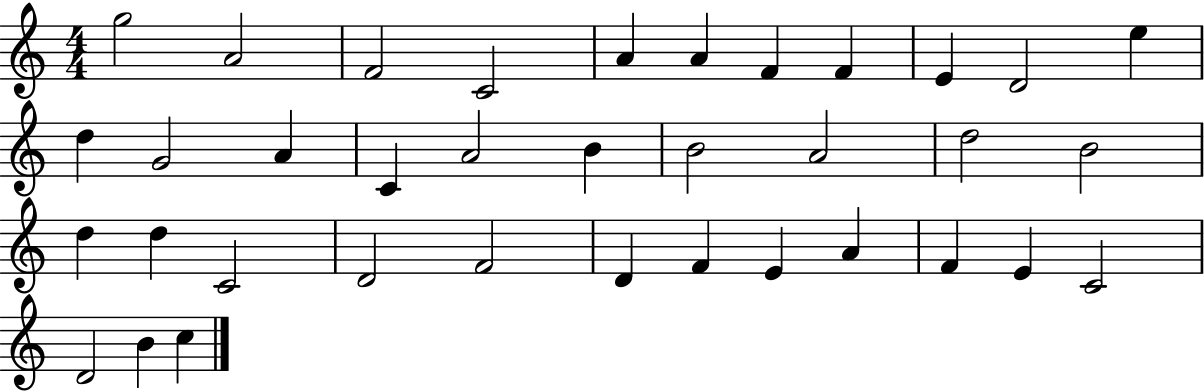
{
  \clef treble
  \numericTimeSignature
  \time 4/4
  \key c \major
  g''2 a'2 | f'2 c'2 | a'4 a'4 f'4 f'4 | e'4 d'2 e''4 | \break d''4 g'2 a'4 | c'4 a'2 b'4 | b'2 a'2 | d''2 b'2 | \break d''4 d''4 c'2 | d'2 f'2 | d'4 f'4 e'4 a'4 | f'4 e'4 c'2 | \break d'2 b'4 c''4 | \bar "|."
}